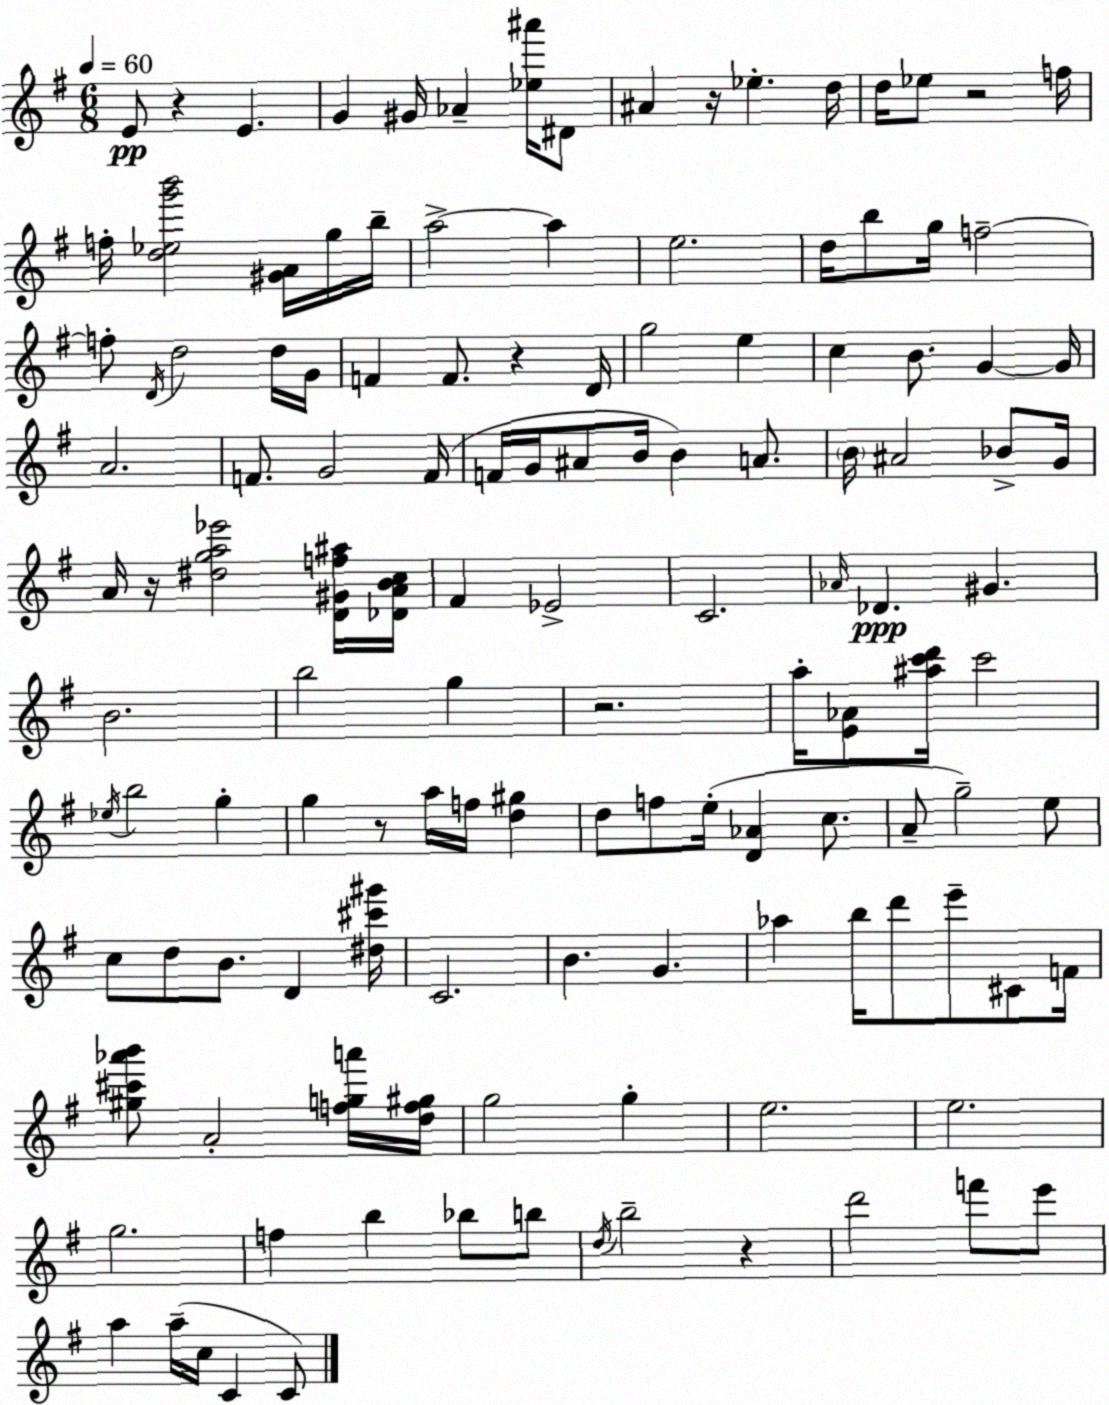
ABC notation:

X:1
T:
M:6/8
L:1/8
Q:1/4=60
K:Em
!pp!E z2 E3 | G2 ^G/2 !tenuto!_A2 [_e^a']/2 ^D | ^A2 z/2 ._e3 d/2 | d/2 _e z4 =f/2 |
.=f/2 [d_eg'b']4 [^GA]/2 =g/2 !tenuto!b/2 | !accent!a4- a2 | e6 | d/2 b g/2 !tenuto!=f4- |
.=f {/D/2} d4 d/2 G/2 | =F2 =F3/2 z2 D/2 | g4 e2 | c2 B3/2 G2- G/2 |
A6 | =F3/2 G4 (=F/2 | =F/2 G/2 ^A B/2 B2) =A3/2 | B/2 ^A4 !accent!_B G/2 |
A/2 z/2 [^dga_e']4 [=D^G=f^a]/2 [_D=ABc]/2 | F2 !accent!_E4 | C6 | {_A/2} !ppp!_D3 ^G3 |
B6 | b4 g2 | z6 | .a/2 [E_A] [^ac'd']/2 c'4 |
{/_e/2} b4 .g2 | g2 z a/2 =f/2 [d^g]2 | d =f (.e/2 [D_A]2 c3/2 | !tenuto!A !tenuto!g4) e |
c d B3/2 D2 [^d^c'^g']/2 | C6 | B3 G3 | _a2 b/2 d' !tenuto!e' ^C =F/2 |
[^g^c'_a'b'] .=A4 [=f=g=a']/2 [d=f^g]/2 | g4 .g2 | e6 | e6 |
g6 | =f2 b2 _b =b | {/d/2} !tenuto!b4 z2 | d'4 =f' e' |
a2 (!tenuto!a/2 c/2 C2 C) |]